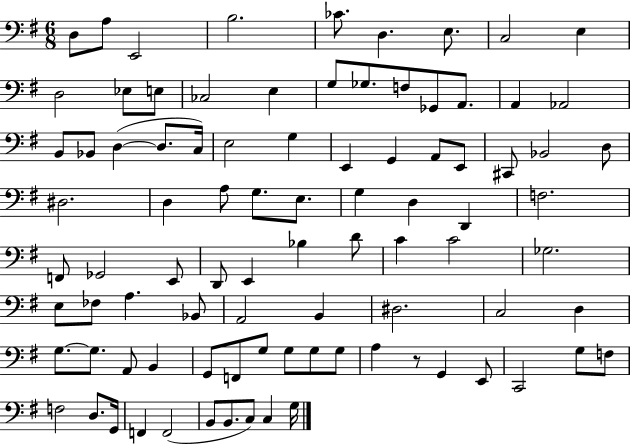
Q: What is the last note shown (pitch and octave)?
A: G3